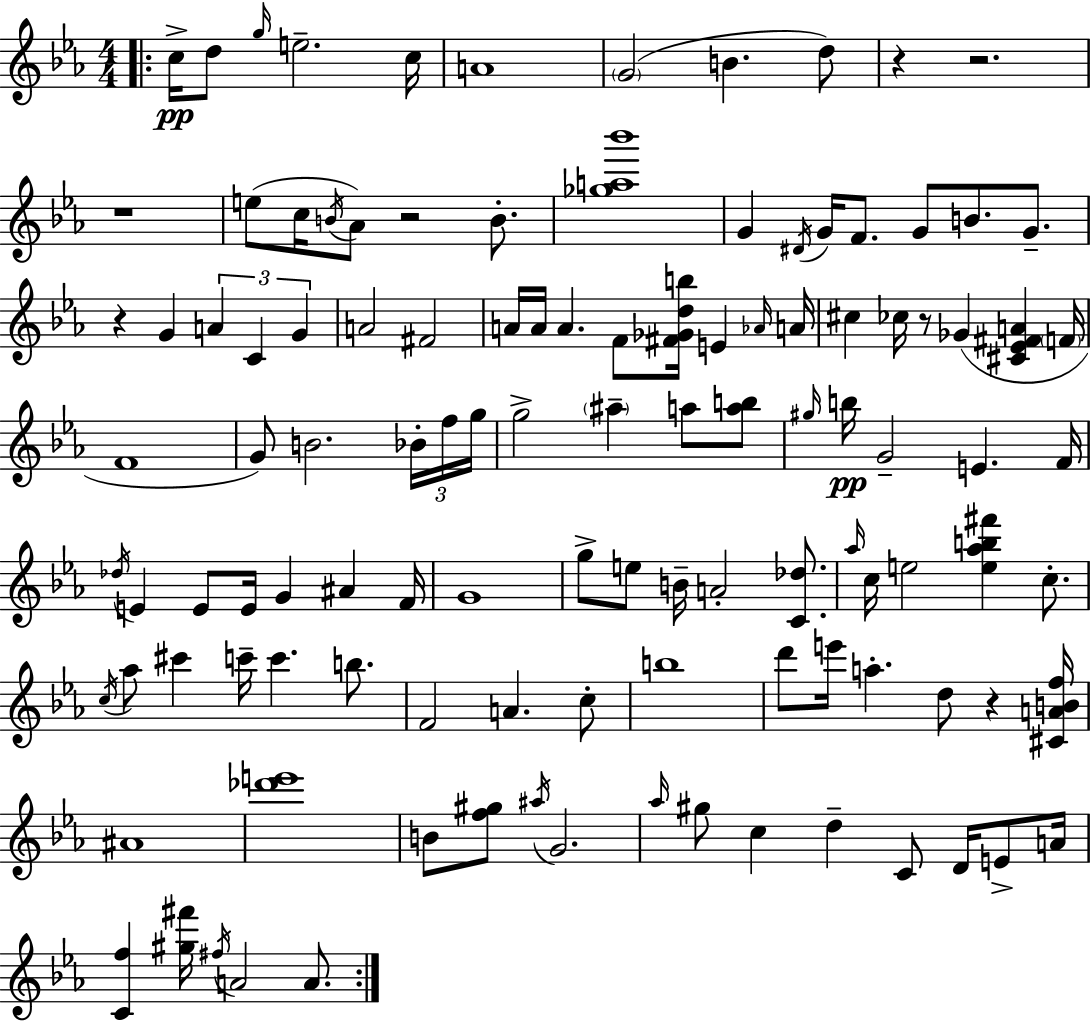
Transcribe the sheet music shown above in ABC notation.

X:1
T:
M:4/4
L:1/8
K:Cm
|: !pp!!accent!c/2 d {g/2} !tenuto!=e6 c/2 | =A8 | (G4 =B3 d) | z2 z6 |
z8 | (=e c/2 {/=B/2} A) z4 .=B3/2 | [_g=ab']8 | G2 {/^D/2} G/2 F3/2 G =B3/2 !tenuto!G3/2 |
z2 G2 (3=A2 C2 G2 | =A4 ^F4 | =A/2 =A/2 =A3 F [^F_Gd=b]/2 =E2 {_A/2} =A/2 | ^c2 _c/2 z (_G2 [^CE^F=A]2 =F/2 |
F8 | G) =B6 (3._B/2 f/2 g/2 | !accent!g4 !tenuto!^a2 =a [=a=b] | {^g/2} !pp!=b/2 !tenuto!=G4 =E3 F/2 |
{/_d/2} =E2 =E =E/2 G2 ^A2 F/2 | G8 | !accent!g =e !tenuto!=B/2 .=A4 [C_d]3/2 | {a/2} c/2 =e4 [=ea=b^f']2 .c3/2 |
{/c/2} a ^c'2 !tenuto!=c'/2 =c'3 =b3/2 | F4 =A3 .c | =b8 | d' =e'/2 .=a3 d z2 [^C=A=Bf]/2 |
^A8 | [_d'=e']8 | =B [f^g] {/^a/2} =G6 | {a/2} ^g c2 !tenuto!d2 C D/2 !accent!=E =A/2 |
[Cf]2 [^g^f']/2 {/^f/2} =A4 =A3/2 :|